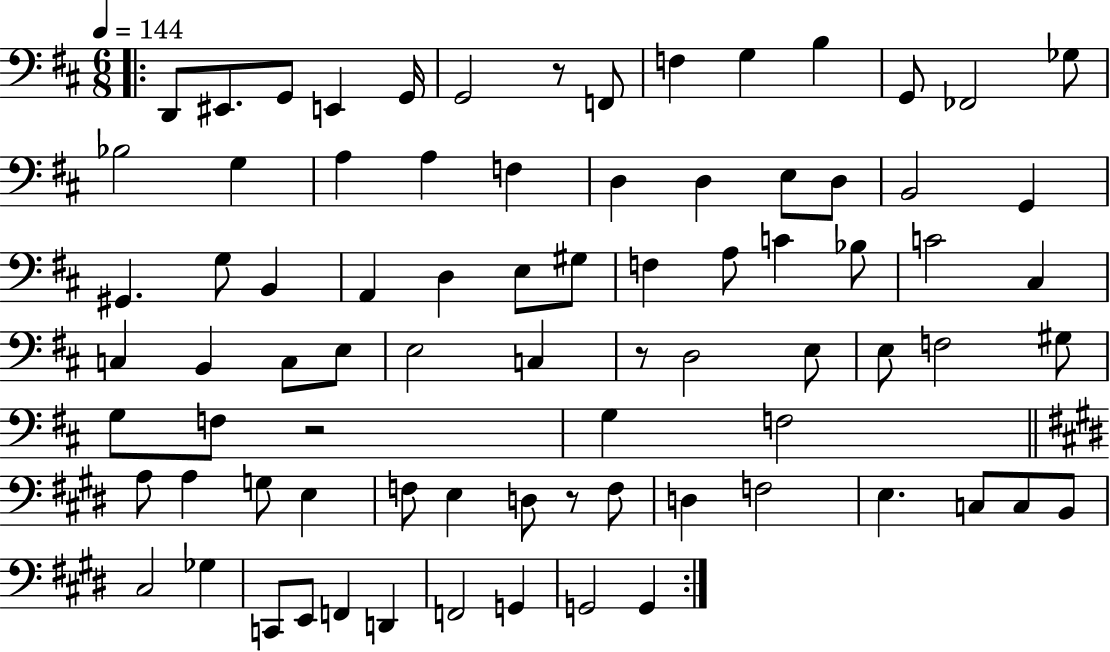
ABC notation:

X:1
T:
M:6/8
L:1/8
Q:1/4=144
K:D clef=bass
|: D,, ^E,,3/2 G,, =E,,2 G,,/2 | G,,4 z =F,, | =F,2 G,2 B,2 | G,, _F,,4 _G, |
_B,4 G,2 | A,2 A,2 =F,2 | D,2 D,2 E, D, | B,,4 G,,2 |
^G,,3 =G, B,,2 | A,,2 D,2 E, ^G, | =F,2 A, =C2 _B, | =C4 ^C,2 |
=C,2 B,,2 =C, E, | E,4 =C,2 | z D,4 E, | E, =F,4 ^G, |
G, =F, z4 | G,2 =F,4 ||
K:E clef=bass
A, A,2 =G, E,2 | =F, E,2 =D, z =F, | =D,2 =F,4 | E,3 =C, =C, B,, |
C,4 _G,2 | =C,, E,, =F,,2 =D,,2 | =F,,4 =G,,2 | =G,,4 =G,,2 :|